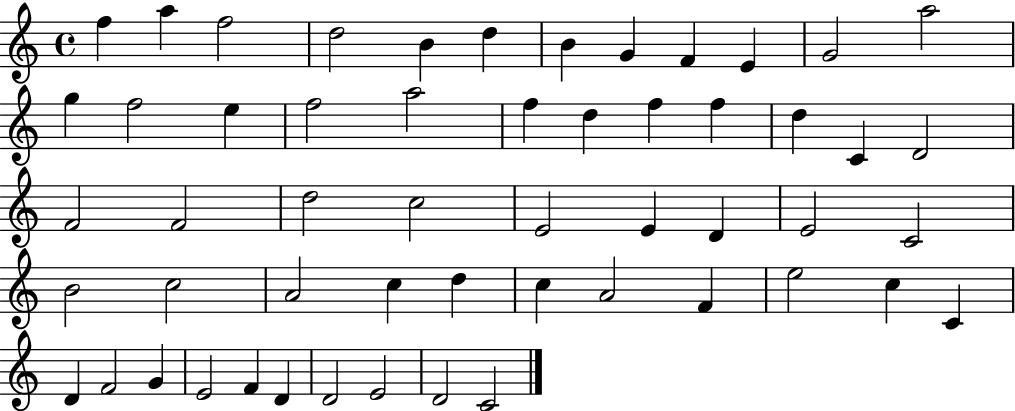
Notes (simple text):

F5/q A5/q F5/h D5/h B4/q D5/q B4/q G4/q F4/q E4/q G4/h A5/h G5/q F5/h E5/q F5/h A5/h F5/q D5/q F5/q F5/q D5/q C4/q D4/h F4/h F4/h D5/h C5/h E4/h E4/q D4/q E4/h C4/h B4/h C5/h A4/h C5/q D5/q C5/q A4/h F4/q E5/h C5/q C4/q D4/q F4/h G4/q E4/h F4/q D4/q D4/h E4/h D4/h C4/h